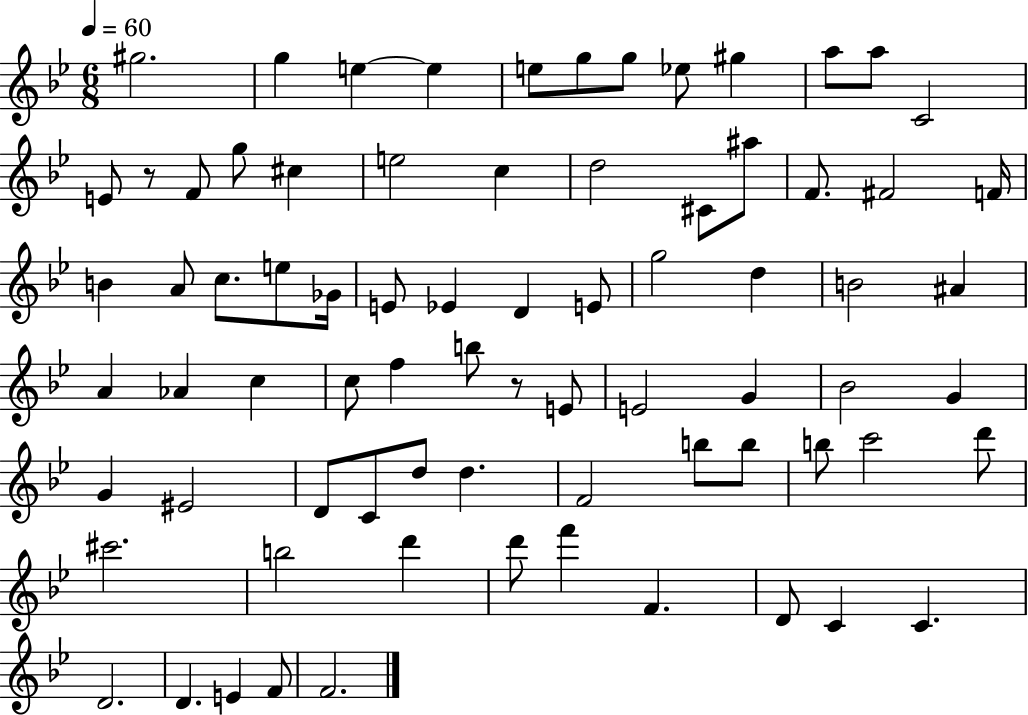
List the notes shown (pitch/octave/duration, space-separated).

G#5/h. G5/q E5/q E5/q E5/e G5/e G5/e Eb5/e G#5/q A5/e A5/e C4/h E4/e R/e F4/e G5/e C#5/q E5/h C5/q D5/h C#4/e A#5/e F4/e. F#4/h F4/s B4/q A4/e C5/e. E5/e Gb4/s E4/e Eb4/q D4/q E4/e G5/h D5/q B4/h A#4/q A4/q Ab4/q C5/q C5/e F5/q B5/e R/e E4/e E4/h G4/q Bb4/h G4/q G4/q E#4/h D4/e C4/e D5/e D5/q. F4/h B5/e B5/e B5/e C6/h D6/e C#6/h. B5/h D6/q D6/e F6/q F4/q. D4/e C4/q C4/q. D4/h. D4/q. E4/q F4/e F4/h.